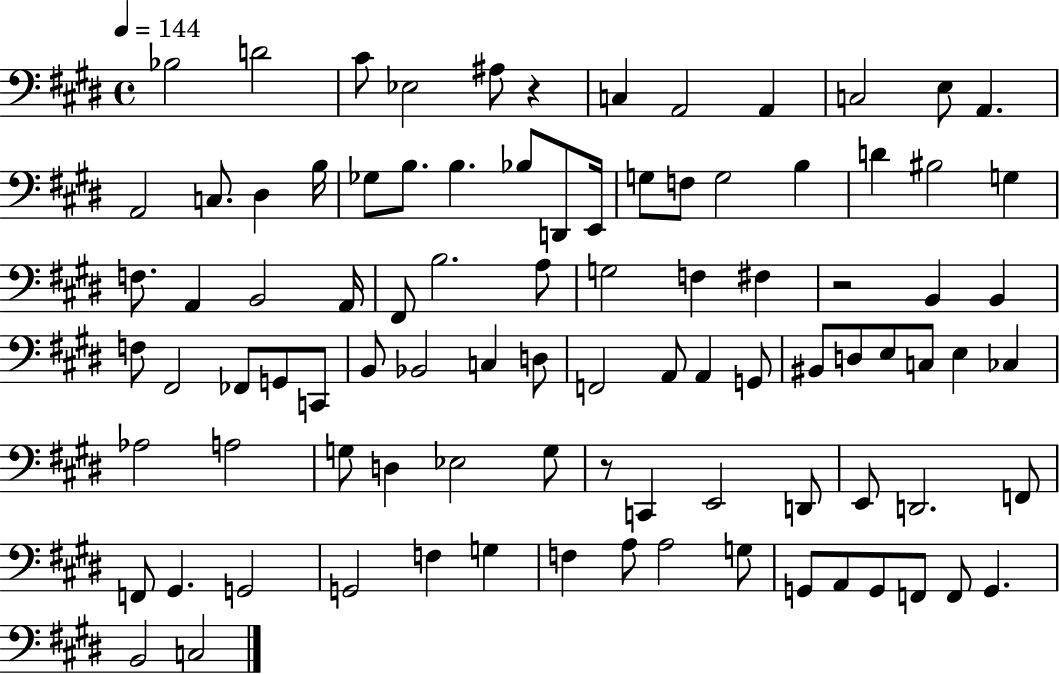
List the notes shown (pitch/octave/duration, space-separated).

Bb3/h D4/h C#4/e Eb3/h A#3/e R/q C3/q A2/h A2/q C3/h E3/e A2/q. A2/h C3/e. D#3/q B3/s Gb3/e B3/e. B3/q. Bb3/e D2/e E2/s G3/e F3/e G3/h B3/q D4/q B#3/h G3/q F3/e. A2/q B2/h A2/s F#2/e B3/h. A3/e G3/h F3/q F#3/q R/h B2/q B2/q F3/e F#2/h Fb2/e G2/e C2/e B2/e Bb2/h C3/q D3/e F2/h A2/e A2/q G2/e B#2/e D3/e E3/e C3/e E3/q Cb3/q Ab3/h A3/h G3/e D3/q Eb3/h G3/e R/e C2/q E2/h D2/e E2/e D2/h. F2/e F2/e G#2/q. G2/h G2/h F3/q G3/q F3/q A3/e A3/h G3/e G2/e A2/e G2/e F2/e F2/e G2/q. B2/h C3/h